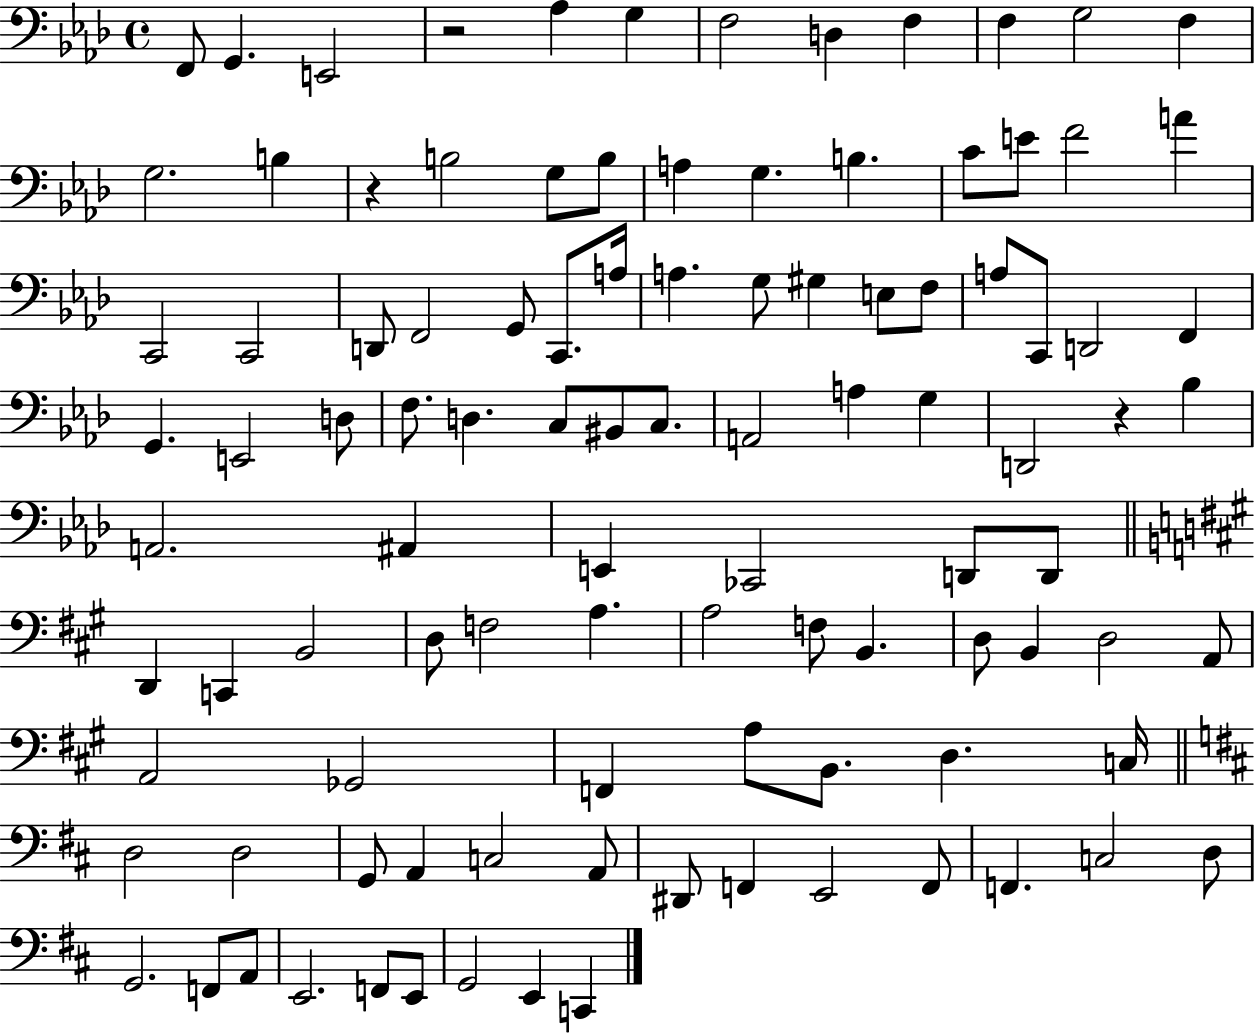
F2/e G2/q. E2/h R/h Ab3/q G3/q F3/h D3/q F3/q F3/q G3/h F3/q G3/h. B3/q R/q B3/h G3/e B3/e A3/q G3/q. B3/q. C4/e E4/e F4/h A4/q C2/h C2/h D2/e F2/h G2/e C2/e. A3/s A3/q. G3/e G#3/q E3/e F3/e A3/e C2/e D2/h F2/q G2/q. E2/h D3/e F3/e. D3/q. C3/e B#2/e C3/e. A2/h A3/q G3/q D2/h R/q Bb3/q A2/h. A#2/q E2/q Cb2/h D2/e D2/e D2/q C2/q B2/h D3/e F3/h A3/q. A3/h F3/e B2/q. D3/e B2/q D3/h A2/e A2/h Gb2/h F2/q A3/e B2/e. D3/q. C3/s D3/h D3/h G2/e A2/q C3/h A2/e D#2/e F2/q E2/h F2/e F2/q. C3/h D3/e G2/h. F2/e A2/e E2/h. F2/e E2/e G2/h E2/q C2/q